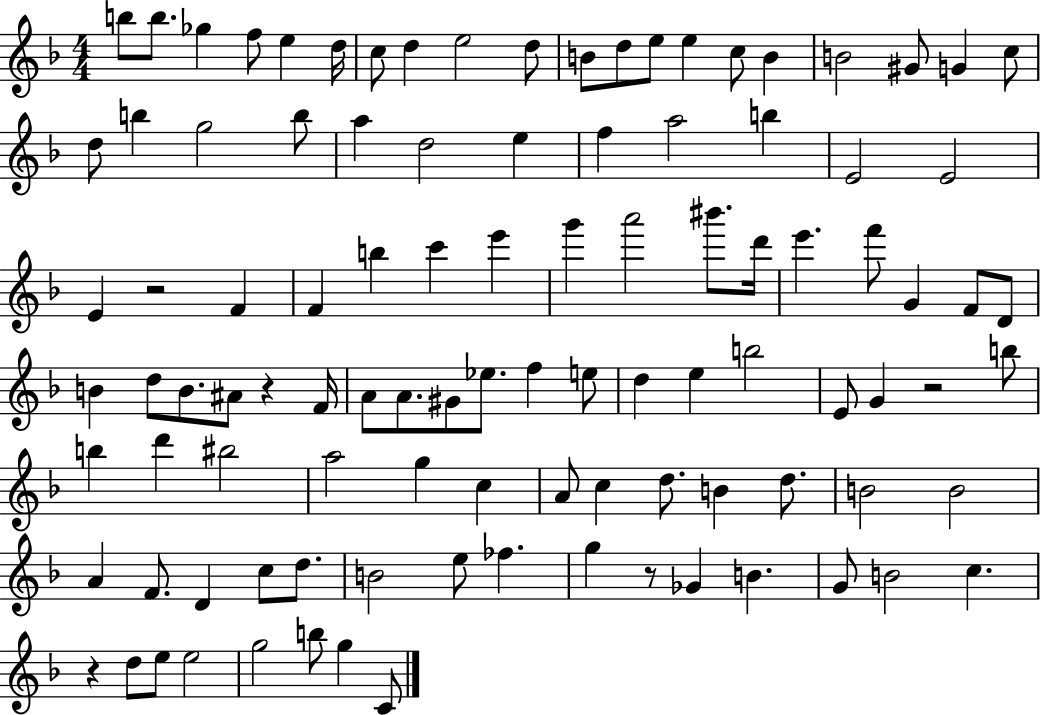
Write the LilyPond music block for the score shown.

{
  \clef treble
  \numericTimeSignature
  \time 4/4
  \key f \major
  b''8 b''8. ges''4 f''8 e''4 d''16 | c''8 d''4 e''2 d''8 | b'8 d''8 e''8 e''4 c''8 b'4 | b'2 gis'8 g'4 c''8 | \break d''8 b''4 g''2 b''8 | a''4 d''2 e''4 | f''4 a''2 b''4 | e'2 e'2 | \break e'4 r2 f'4 | f'4 b''4 c'''4 e'''4 | g'''4 a'''2 bis'''8. d'''16 | e'''4. f'''8 g'4 f'8 d'8 | \break b'4 d''8 b'8. ais'8 r4 f'16 | a'8 a'8. gis'8 ees''8. f''4 e''8 | d''4 e''4 b''2 | e'8 g'4 r2 b''8 | \break b''4 d'''4 bis''2 | a''2 g''4 c''4 | a'8 c''4 d''8. b'4 d''8. | b'2 b'2 | \break a'4 f'8. d'4 c''8 d''8. | b'2 e''8 fes''4. | g''4 r8 ges'4 b'4. | g'8 b'2 c''4. | \break r4 d''8 e''8 e''2 | g''2 b''8 g''4 c'8 | \bar "|."
}